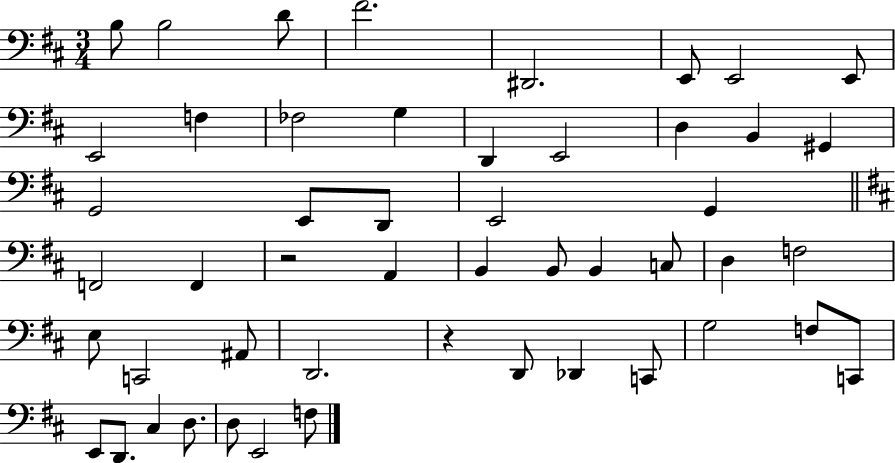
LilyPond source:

{
  \clef bass
  \numericTimeSignature
  \time 3/4
  \key d \major
  b8 b2 d'8 | fis'2. | dis,2. | e,8 e,2 e,8 | \break e,2 f4 | fes2 g4 | d,4 e,2 | d4 b,4 gis,4 | \break g,2 e,8 d,8 | e,2 g,4 | \bar "||" \break \key b \minor f,2 f,4 | r2 a,4 | b,4 b,8 b,4 c8 | d4 f2 | \break e8 c,2 ais,8 | d,2. | r4 d,8 des,4 c,8 | g2 f8 c,8 | \break e,8 d,8. cis4 d8. | d8 e,2 f8 | \bar "|."
}